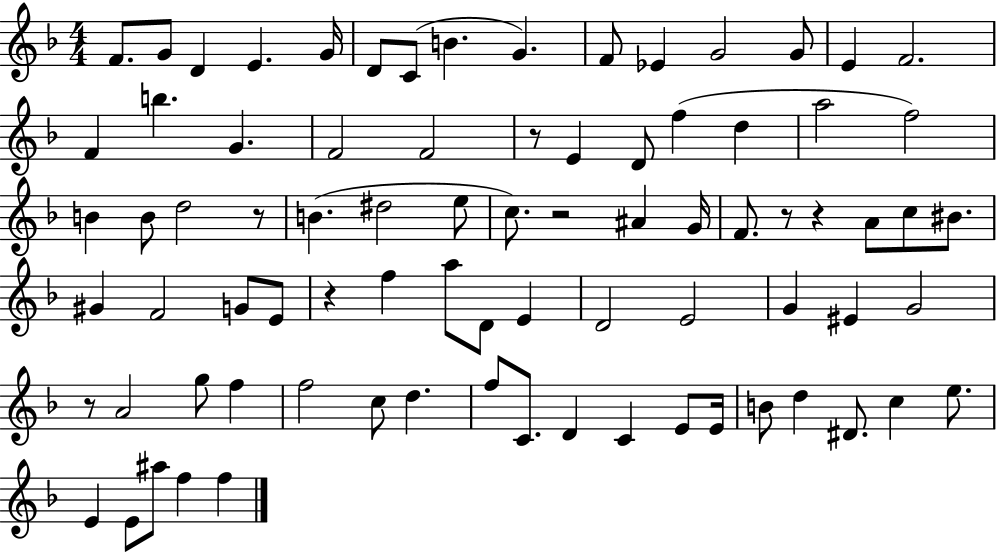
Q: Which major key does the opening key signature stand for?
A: F major